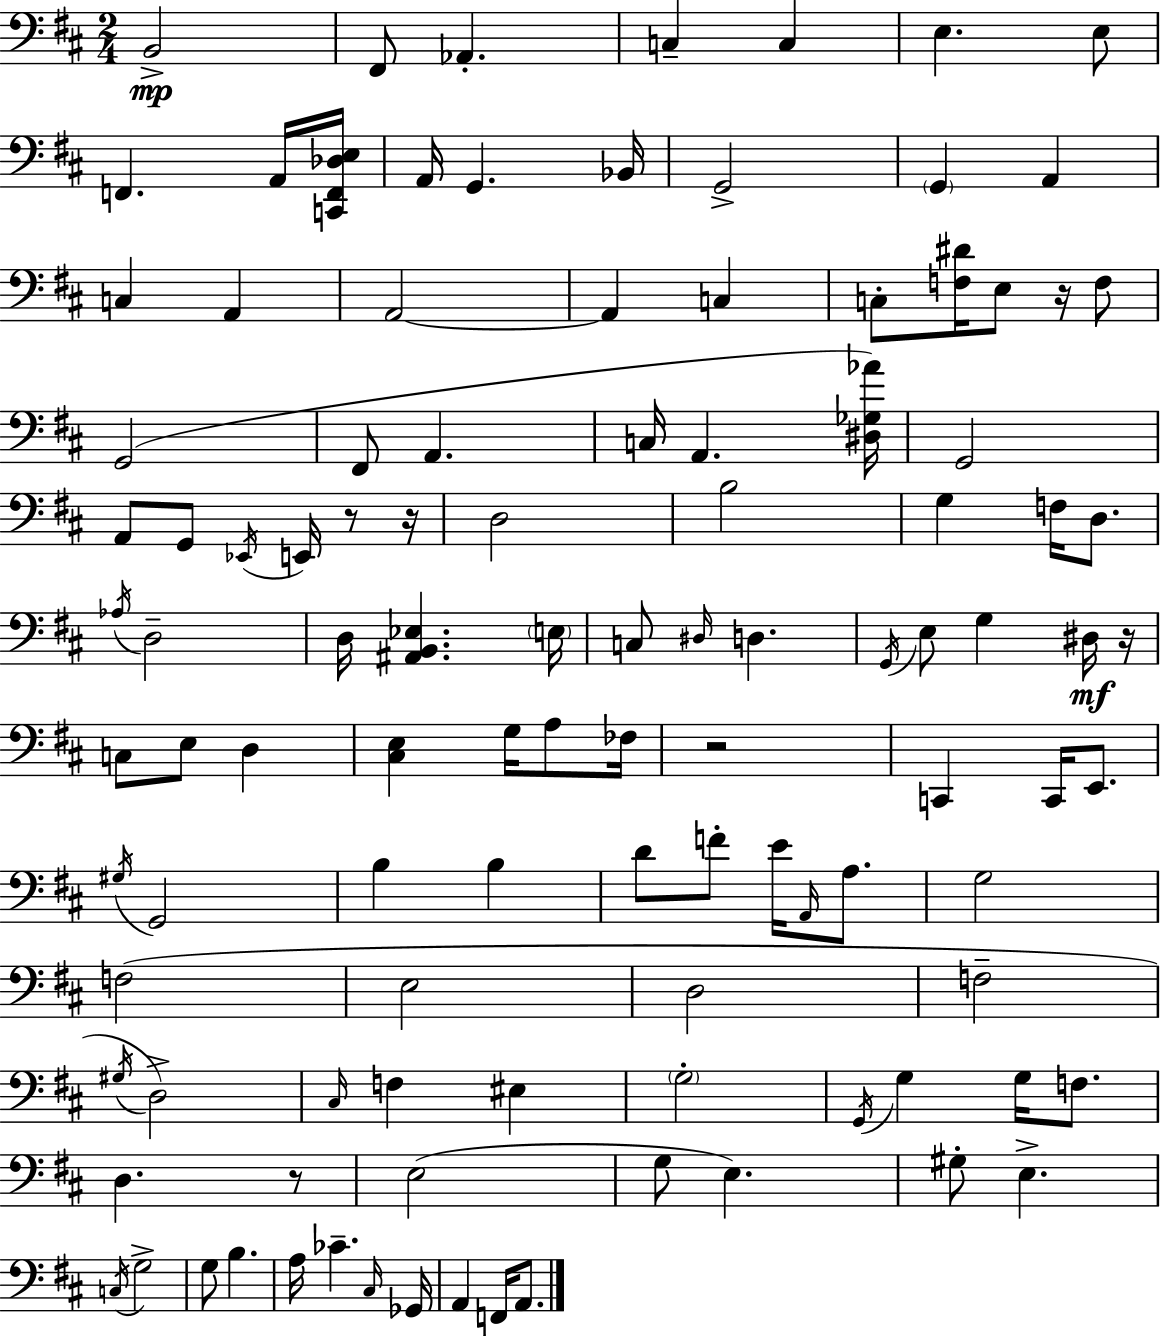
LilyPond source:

{
  \clef bass
  \numericTimeSignature
  \time 2/4
  \key d \major
  b,2->\mp | fis,8 aes,4.-. | c4-- c4 | e4. e8 | \break f,4. a,16 <c, f, des e>16 | a,16 g,4. bes,16 | g,2-> | \parenthesize g,4 a,4 | \break c4 a,4 | a,2~ | a,4 c4 | c8-. <f dis'>16 e8 r16 f8 | \break g,2( | fis,8 a,4. | c16 a,4. <dis ges aes'>16) | g,2 | \break a,8 g,8 \acciaccatura { ees,16 } e,16 r8 r16 | d2 | b2 | g4 f16 d8. | \break \acciaccatura { aes16 } d2-- | d16 <ais, b, ees>4. \parenthesize e16 | c8 \grace { dis16 } d4. | \acciaccatura { g,16 } e8 g4 dis16\mf r16 | \break c8 e8 d4 | <cis e>4 g16 a8 fes16 | r2 | c,4 c,16 e,8. | \break \acciaccatura { gis16 } g,2 | b4 b4 | d'8 f'8-. e'16 \grace { a,16 } a8. | g2 | \break f2( | e2 | d2 | f2-- | \break \acciaccatura { gis16 }) d2-> | \grace { cis16 } f4 eis4 | \parenthesize g2-. | \acciaccatura { g,16 } g4 g16 f8. | \break d4. r8 | e2( | g8 e4.) | gis8-. e4.-> | \break \acciaccatura { c16 } g2-> | g8 b4. | a16 ces'4.-- \grace { cis16 } ges,16 | a,4 f,16 a,8. | \break \bar "|."
}